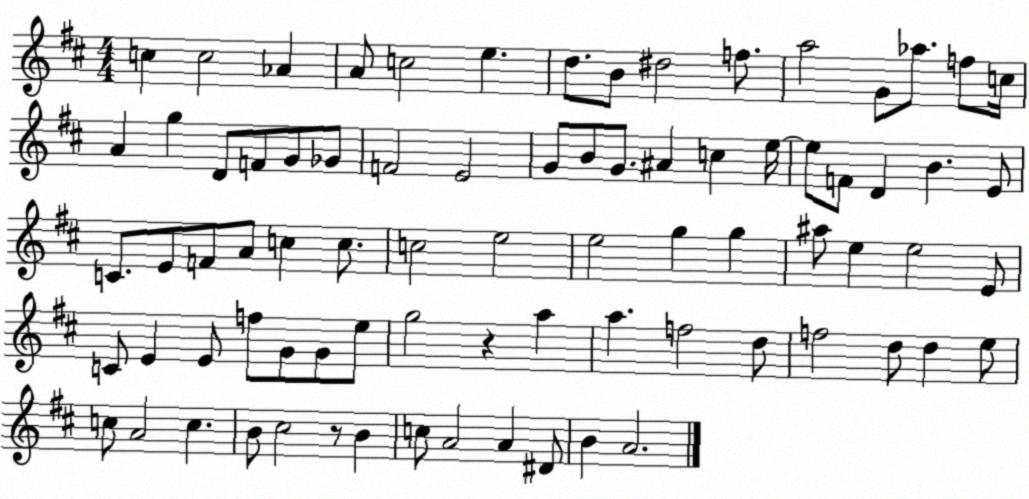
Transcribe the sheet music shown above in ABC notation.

X:1
T:
M:4/4
L:1/8
K:D
=c2 =c4 _A2 | A =c4 e3 | d3/2 B ^d4 =f3/2 | a4 G _a3/2 =f =c/2 |
A2 g2 D =F G _G | =F4 E4 | G B G3/2 ^A2 =c2 e/2- | e =F D2 B3 E |
=C3/2 E =F A =c2 =c3/2 | =c4 e4 | e4 g2 g2 | ^a e2 e4 E |
=C E2 E =f G G e | g4 z2 a2 | a3 =f4 d | =f4 d d2 e |
=c A4 =c3 | B c4 z B2 | =c A4 A2 ^D | B2 A6 |]